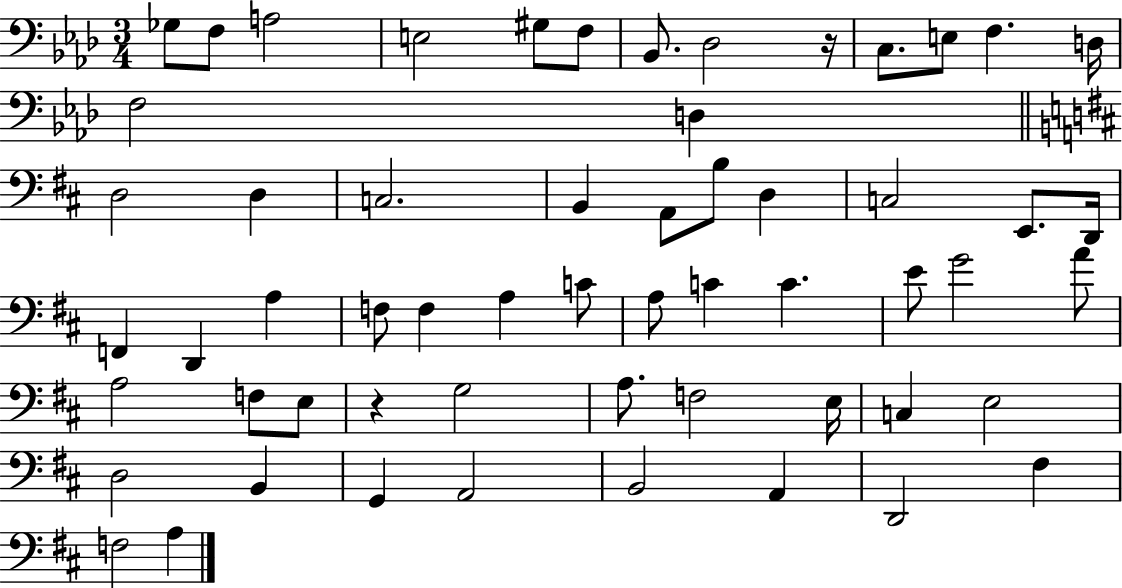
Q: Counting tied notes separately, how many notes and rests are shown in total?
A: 58